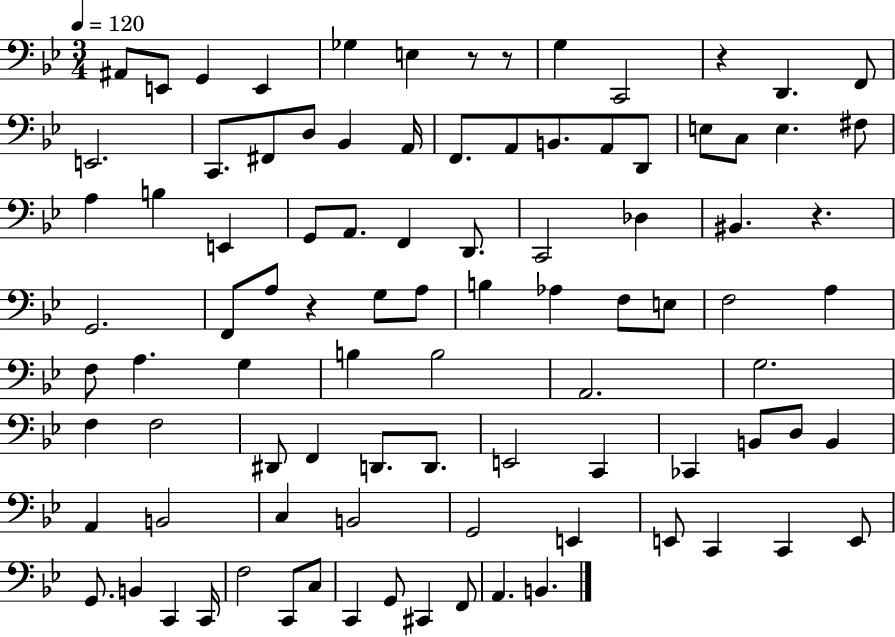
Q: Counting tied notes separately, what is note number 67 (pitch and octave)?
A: B2